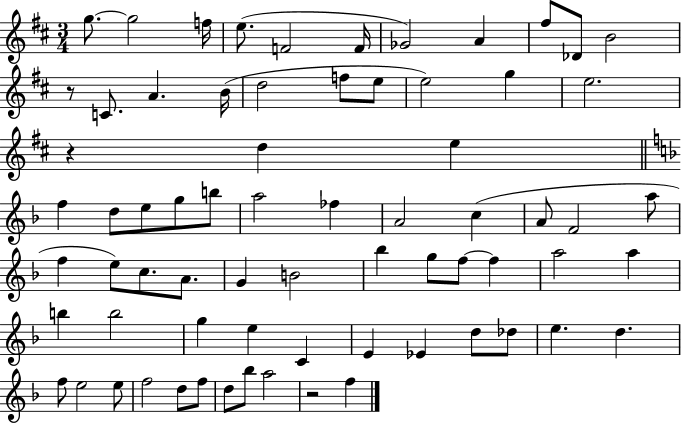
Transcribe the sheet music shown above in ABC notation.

X:1
T:
M:3/4
L:1/8
K:D
g3/2- g4 =f/2 | (e3/2 =F4 =F/2 | _G4) A2 | f _D B4 |
z =C3/2 A3 (B/2 | d4 =f e | e4) g2 | e6 |
z2 d2 e2 ||
K:F
f2 d e g =b | a4 _f2 | A4 (c2 | A F4 a |
f2 e) c3/2 A3/2 | G2 =B4 | b2 g f- f2 | a4 a2 |
=b2 =b4 | g2 e2 C2 | E2 _E2 d _d | e3 d3 |
f e4 e | f4 d f | d b a4 | z4 f2 |]